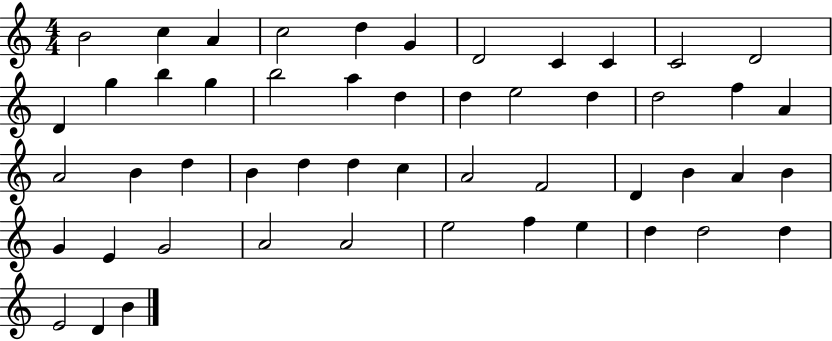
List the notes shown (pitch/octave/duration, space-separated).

B4/h C5/q A4/q C5/h D5/q G4/q D4/h C4/q C4/q C4/h D4/h D4/q G5/q B5/q G5/q B5/h A5/q D5/q D5/q E5/h D5/q D5/h F5/q A4/q A4/h B4/q D5/q B4/q D5/q D5/q C5/q A4/h F4/h D4/q B4/q A4/q B4/q G4/q E4/q G4/h A4/h A4/h E5/h F5/q E5/q D5/q D5/h D5/q E4/h D4/q B4/q